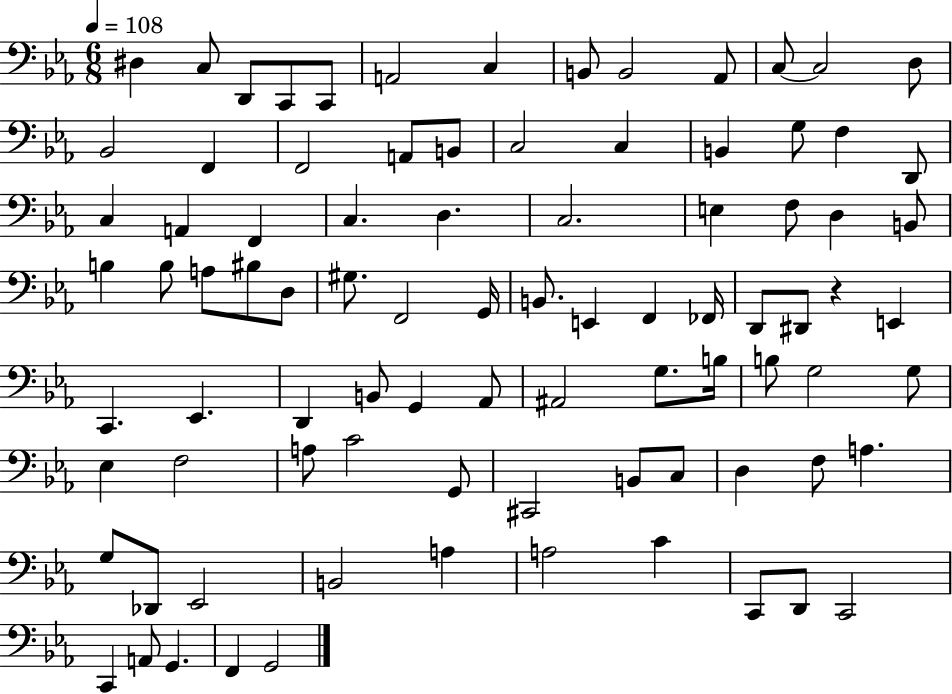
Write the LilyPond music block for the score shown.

{
  \clef bass
  \numericTimeSignature
  \time 6/8
  \key ees \major
  \tempo 4 = 108
  dis4 c8 d,8 c,8 c,8 | a,2 c4 | b,8 b,2 aes,8 | c8~ c2 d8 | \break bes,2 f,4 | f,2 a,8 b,8 | c2 c4 | b,4 g8 f4 d,8 | \break c4 a,4 f,4 | c4. d4. | c2. | e4 f8 d4 b,8 | \break b4 b8 a8 bis8 d8 | gis8. f,2 g,16 | b,8. e,4 f,4 fes,16 | d,8 dis,8 r4 e,4 | \break c,4. ees,4. | d,4 b,8 g,4 aes,8 | ais,2 g8. b16 | b8 g2 g8 | \break ees4 f2 | a8 c'2 g,8 | cis,2 b,8 c8 | d4 f8 a4. | \break g8 des,8 ees,2 | b,2 a4 | a2 c'4 | c,8 d,8 c,2 | \break c,4 a,8 g,4. | f,4 g,2 | \bar "|."
}